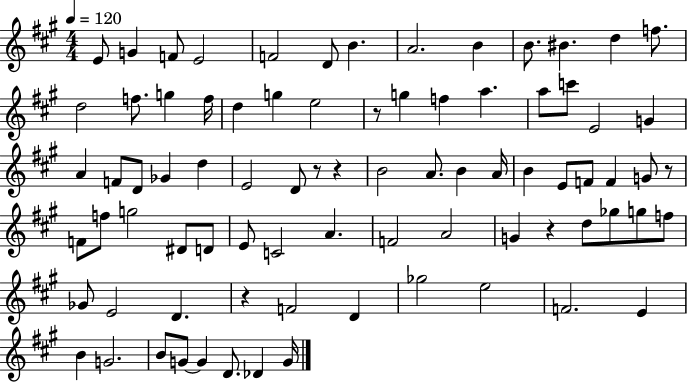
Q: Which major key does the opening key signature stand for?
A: A major